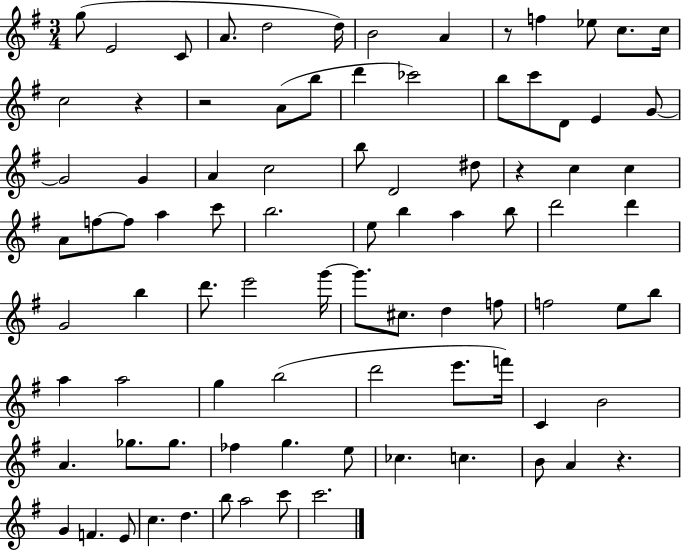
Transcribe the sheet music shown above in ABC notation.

X:1
T:
M:3/4
L:1/8
K:G
(g E4 C | A3/2 d4 d/2) | B4 A2 | z =f2 _e c3/2 c/2 |
c4 z2 | z4 (A b | d'2 _c'4) | b c' D E2 G- |
G4 G2 | A2 c4 | b D4 ^d | z2 c2 c2 |
A =f- =f a2 c' | b6 | e b2 a2 b | d'4 d'2 |
G4 b2 | d'3/2 e'4 g'/2- | g'3/2 ^c3/2 d2 =f | =f4 e b |
a2 a4 | g2 (b4 | d'4 e'3/2 =f'/2) | C2 B4 |
A3 _g3/2 _g3/2 | _f2 g3 e | _c3 =c3 | B A2 z3 |
G2 =F3 E | c3 d3 | b a4 c' | c'6 |]